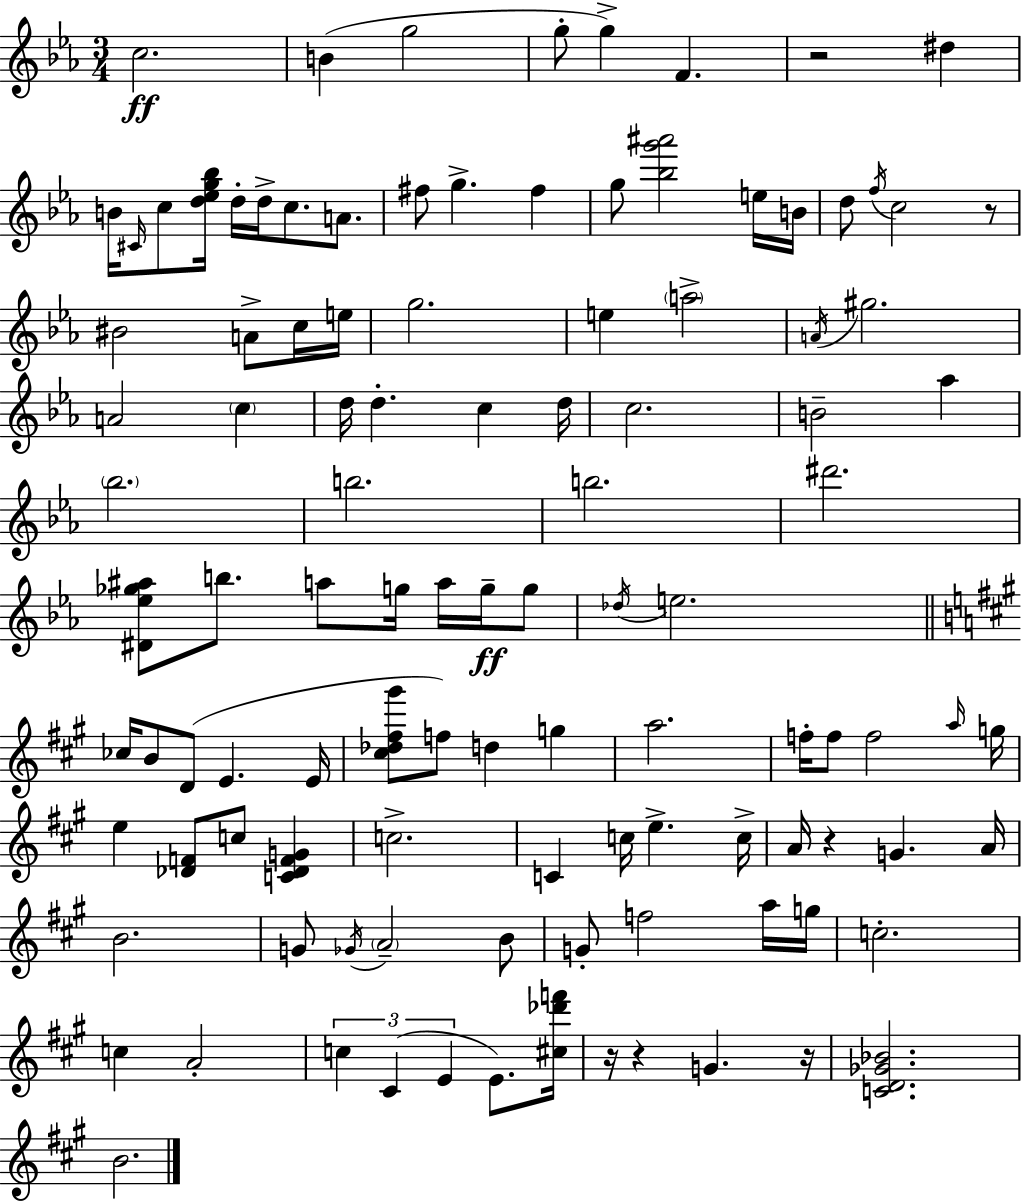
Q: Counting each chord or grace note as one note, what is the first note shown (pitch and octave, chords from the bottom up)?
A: C5